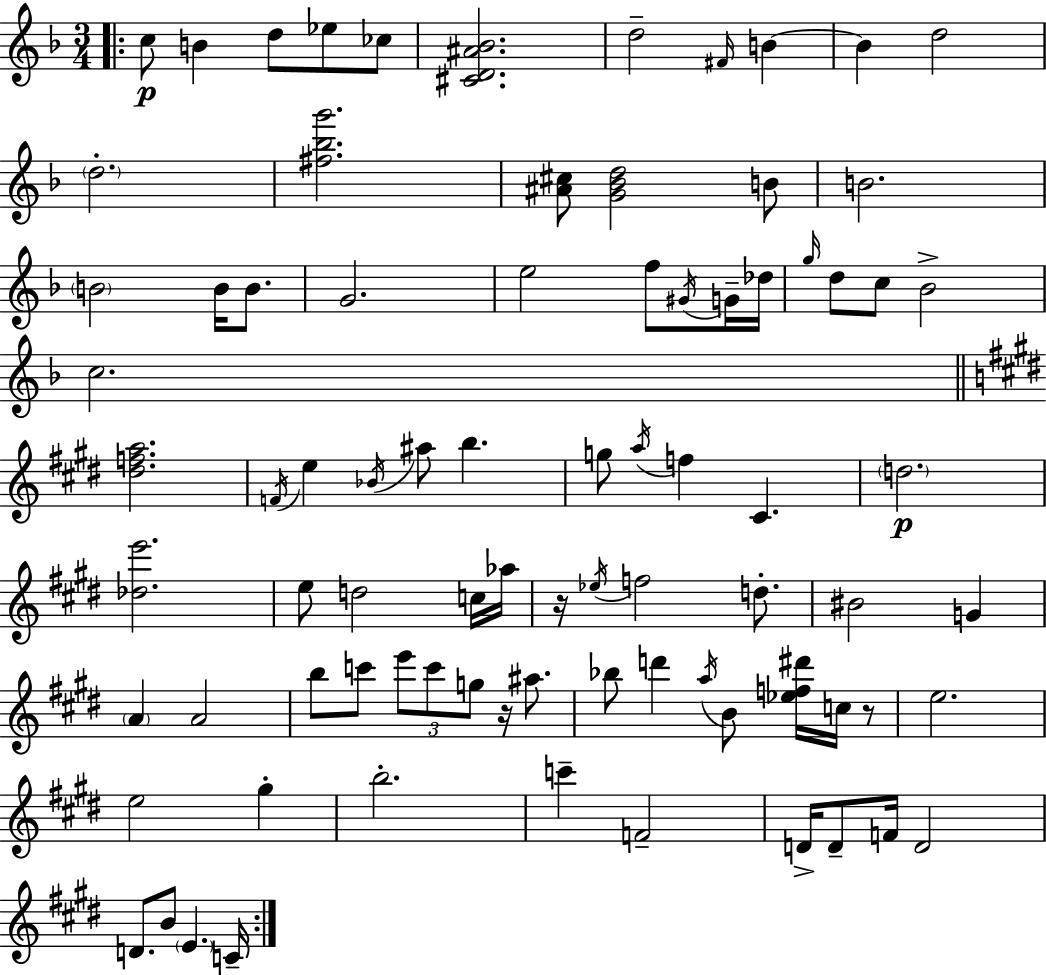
C5/e B4/q D5/e Eb5/e Cb5/e [C#4,D4,A#4,Bb4]/h. D5/h {F#4/s} B4/q B4/q D5/h D5/h. [F#5,Bb5,G6]/h. [A#4,C#5]/e [G4,Bb4,D5]/h B4/e B4/h. B4/h B4/s B4/e. G4/h. E5/h F5/e {G#4/s} G4/s Db5/s {G5/s} D5/e C5/e Bb4/h C5/h. [D#5,F5,A5]/h. {F4/s} E5/q {Bb4/s} A#5/e B5/q. G5/e {A5/s} F5/q C#4/q. D5/h. [Db5,E6]/h. E5/e D5/h C5/s Ab5/s R/s {Eb5/s} F5/h D5/e. B#4/h G4/q A4/q A4/h B5/e C6/e 3(E6/e C6/e G5/e) R/s A#5/e. Bb5/e D6/q {A5/s} B4/e [Eb5,F5,D#6]/s C5/s R/e E5/h. E5/h G#5/q B5/h. C6/q F4/h D4/s D4/e F4/s D4/h D4/e. B4/e E4/q. C4/s